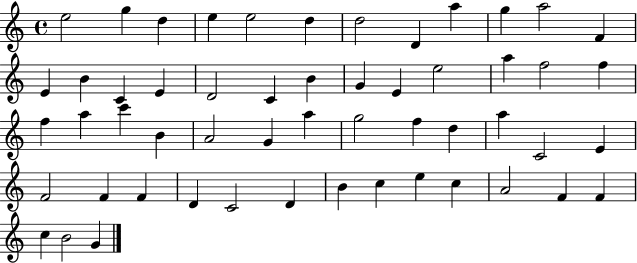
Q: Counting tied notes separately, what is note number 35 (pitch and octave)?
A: D5